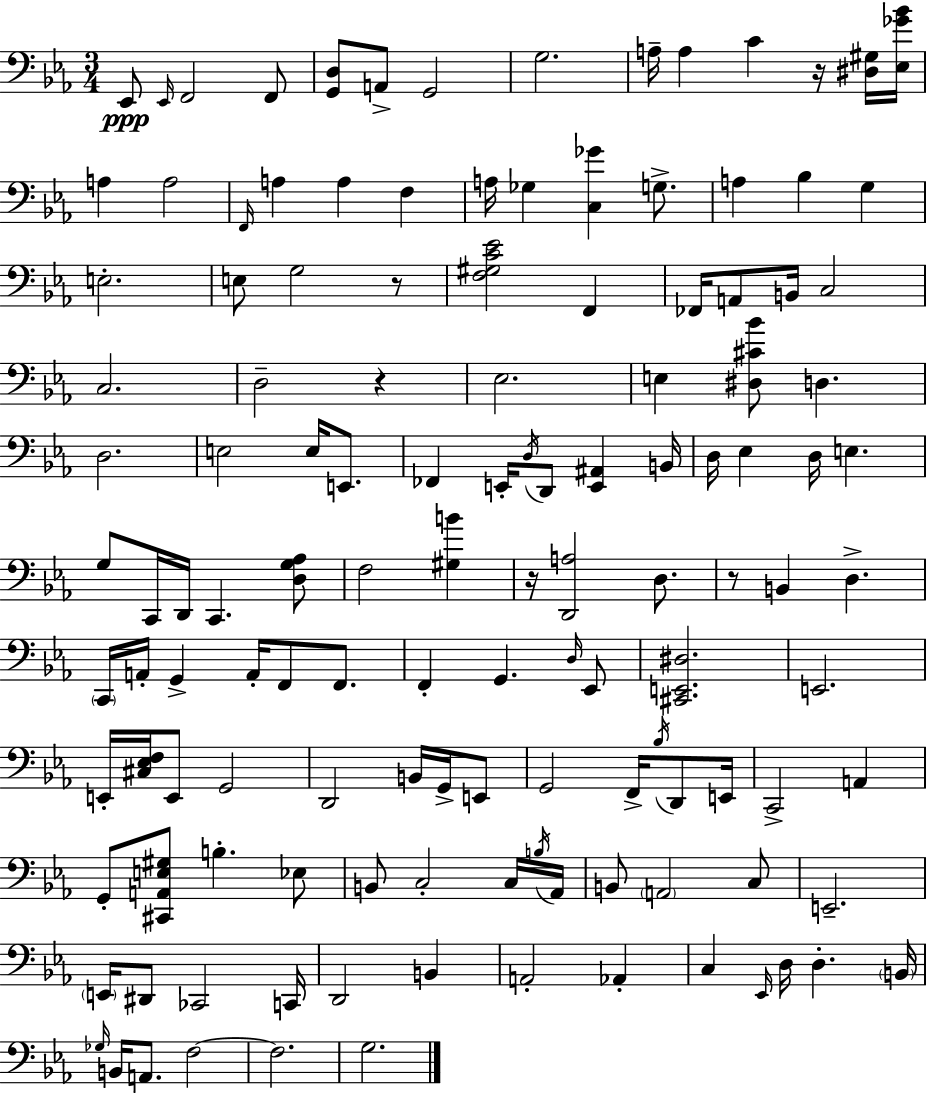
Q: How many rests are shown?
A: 5